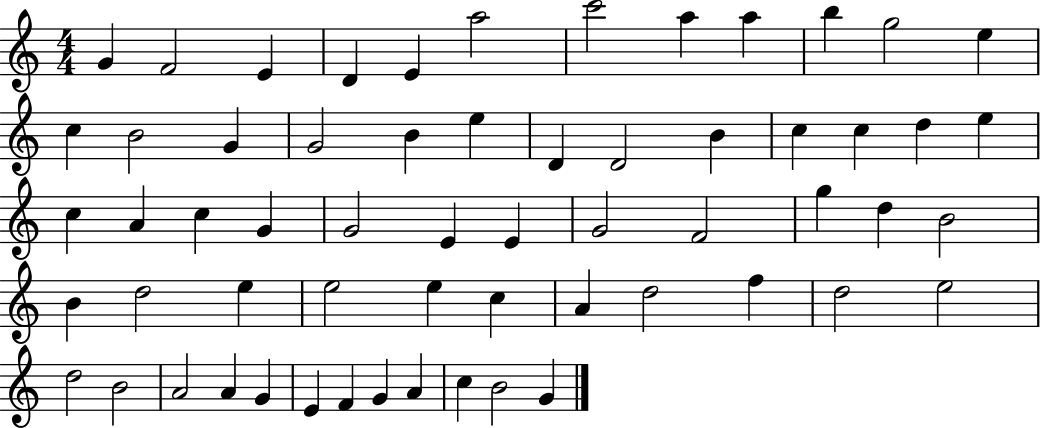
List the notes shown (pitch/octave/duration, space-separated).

G4/q F4/h E4/q D4/q E4/q A5/h C6/h A5/q A5/q B5/q G5/h E5/q C5/q B4/h G4/q G4/h B4/q E5/q D4/q D4/h B4/q C5/q C5/q D5/q E5/q C5/q A4/q C5/q G4/q G4/h E4/q E4/q G4/h F4/h G5/q D5/q B4/h B4/q D5/h E5/q E5/h E5/q C5/q A4/q D5/h F5/q D5/h E5/h D5/h B4/h A4/h A4/q G4/q E4/q F4/q G4/q A4/q C5/q B4/h G4/q